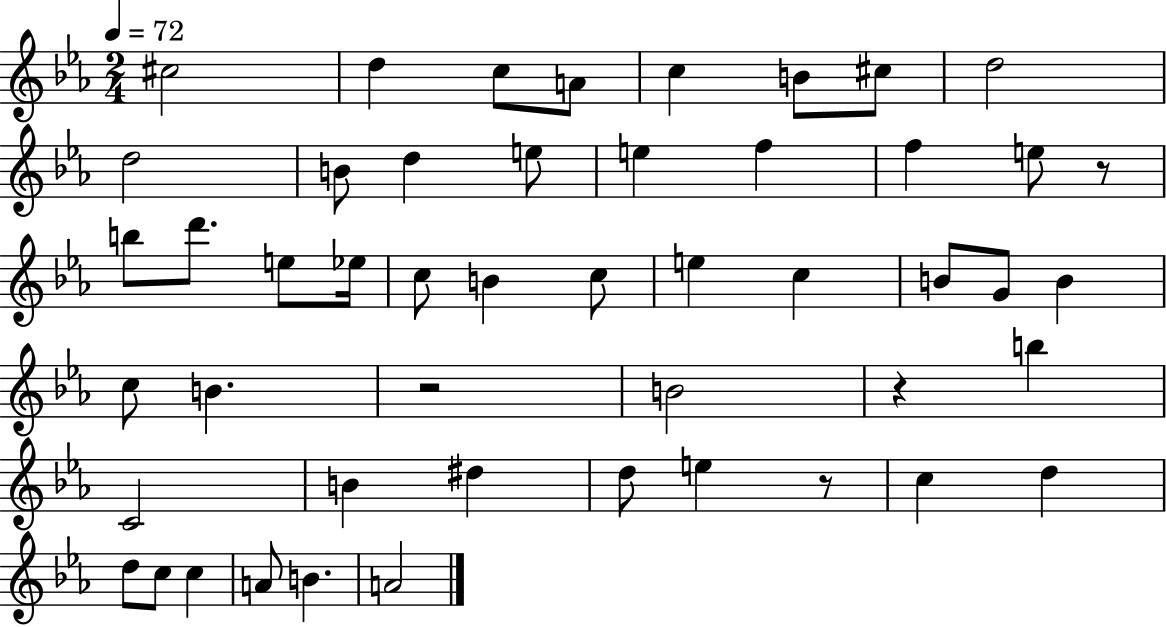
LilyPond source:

{
  \clef treble
  \numericTimeSignature
  \time 2/4
  \key ees \major
  \tempo 4 = 72
  cis''2 | d''4 c''8 a'8 | c''4 b'8 cis''8 | d''2 | \break d''2 | b'8 d''4 e''8 | e''4 f''4 | f''4 e''8 r8 | \break b''8 d'''8. e''8 ees''16 | c''8 b'4 c''8 | e''4 c''4 | b'8 g'8 b'4 | \break c''8 b'4. | r2 | b'2 | r4 b''4 | \break c'2 | b'4 dis''4 | d''8 e''4 r8 | c''4 d''4 | \break d''8 c''8 c''4 | a'8 b'4. | a'2 | \bar "|."
}